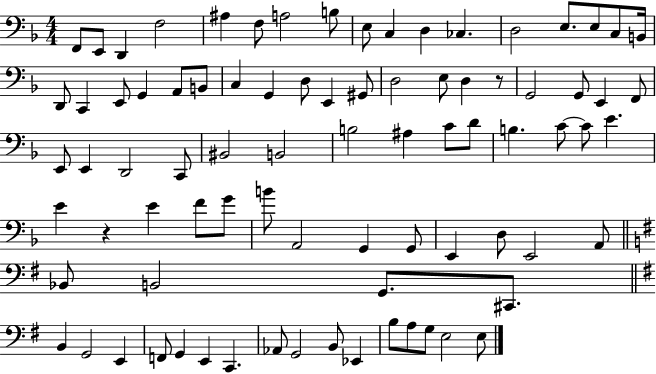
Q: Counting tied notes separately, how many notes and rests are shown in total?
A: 83